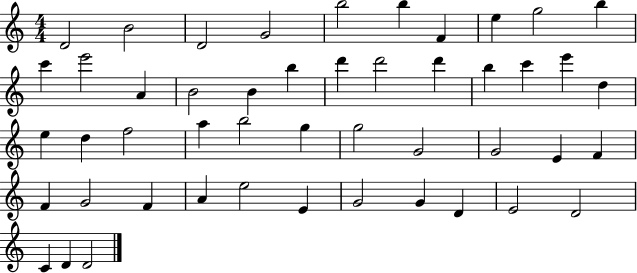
D4/h B4/h D4/h G4/h B5/h B5/q F4/q E5/q G5/h B5/q C6/q E6/h A4/q B4/h B4/q B5/q D6/q D6/h D6/q B5/q C6/q E6/q D5/q E5/q D5/q F5/h A5/q B5/h G5/q G5/h G4/h G4/h E4/q F4/q F4/q G4/h F4/q A4/q E5/h E4/q G4/h G4/q D4/q E4/h D4/h C4/q D4/q D4/h